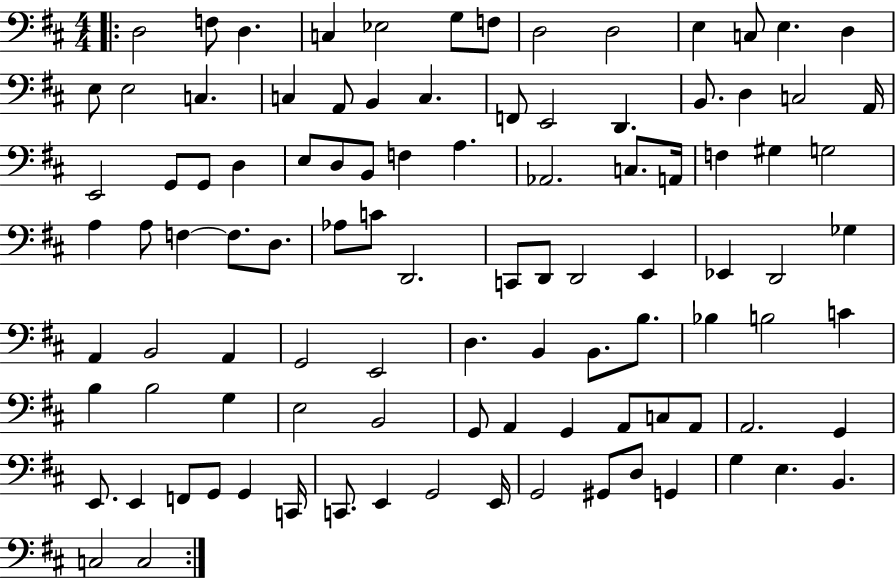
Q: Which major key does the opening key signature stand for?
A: D major